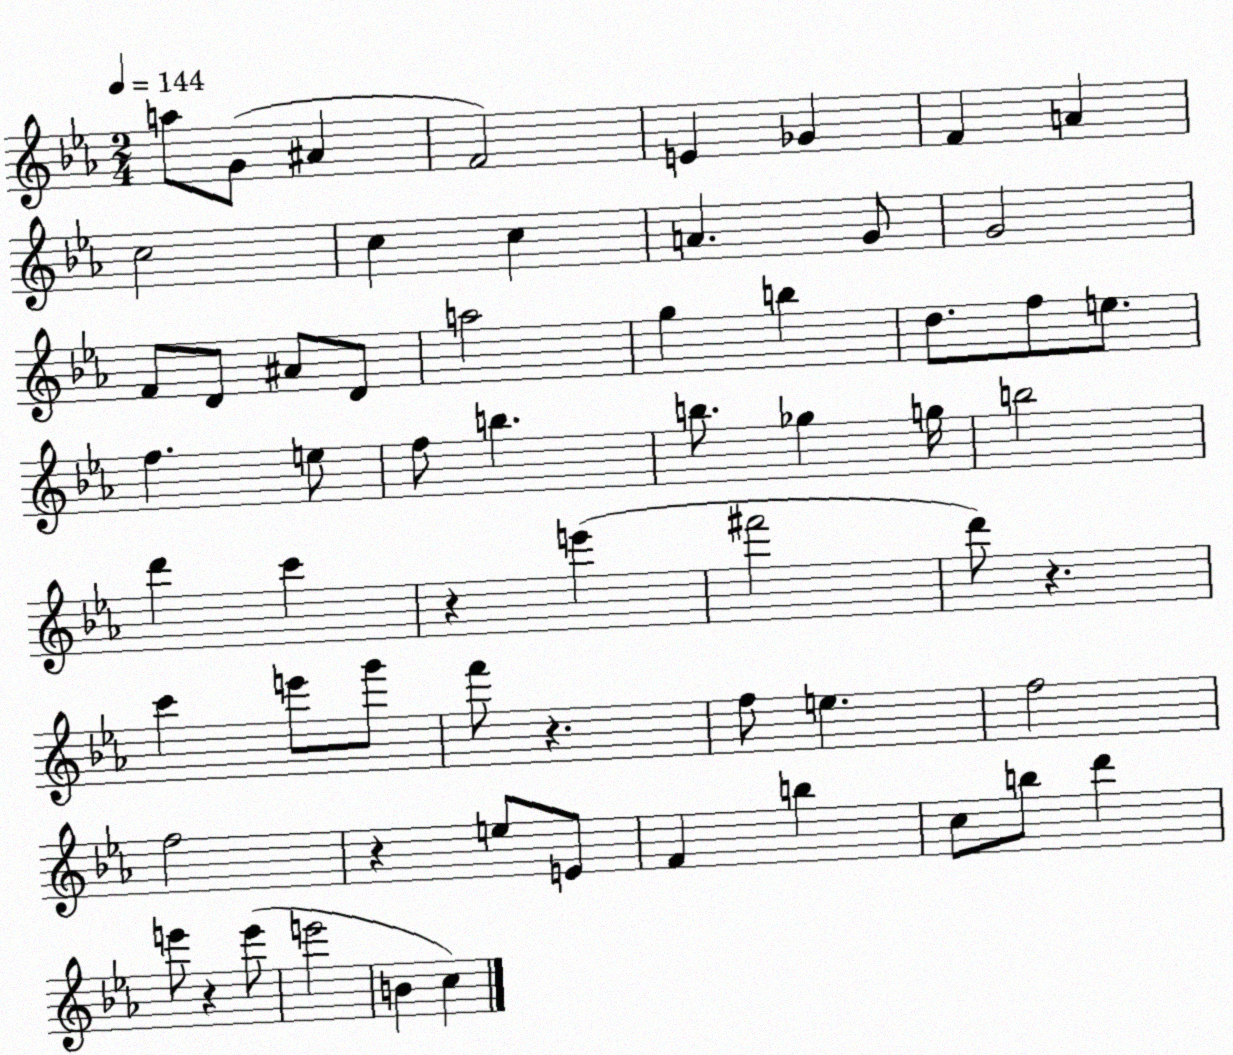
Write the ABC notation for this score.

X:1
T:
M:2/4
L:1/8
Q:1/4=144
K:Eb
=a (G ^A2 | F4) | =E2 _G2 | F2 =A2 |
c4 | c2 c2 | =A3 G | G4 |
F D ^A D | =a4 | g2 =b2 | d3/2 f =e3/2 |
f3 =e | f =b3 | =b3/2 _g2 =g/2 | =b4 |
d'2 c'2 | z2 (=e'2 | ^f'4 | d') z3 |
c'2 =e' g' | f' z3 | f =e3 | f4 |
f4 | z2 =e =E | F2 =b2 | c =b d'2 |
=e' z2 (=e' | =e'4 | =B2 c2) |]